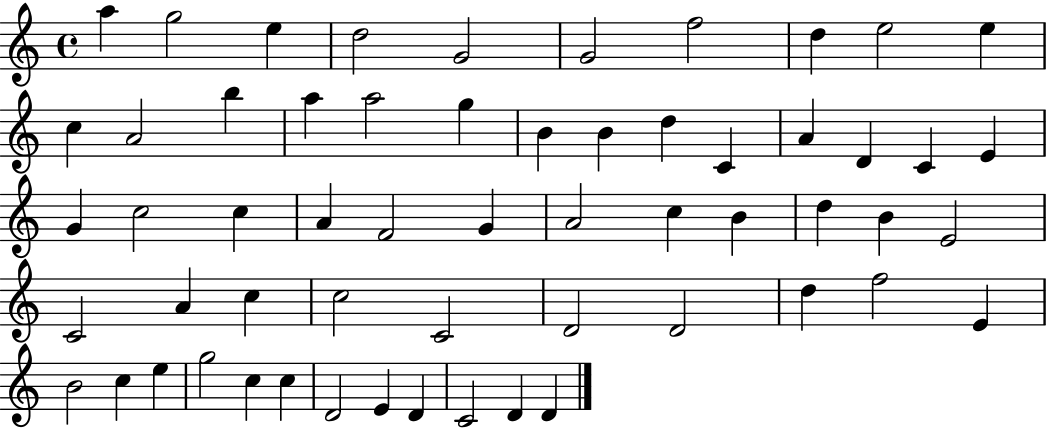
A5/q G5/h E5/q D5/h G4/h G4/h F5/h D5/q E5/h E5/q C5/q A4/h B5/q A5/q A5/h G5/q B4/q B4/q D5/q C4/q A4/q D4/q C4/q E4/q G4/q C5/h C5/q A4/q F4/h G4/q A4/h C5/q B4/q D5/q B4/q E4/h C4/h A4/q C5/q C5/h C4/h D4/h D4/h D5/q F5/h E4/q B4/h C5/q E5/q G5/h C5/q C5/q D4/h E4/q D4/q C4/h D4/q D4/q